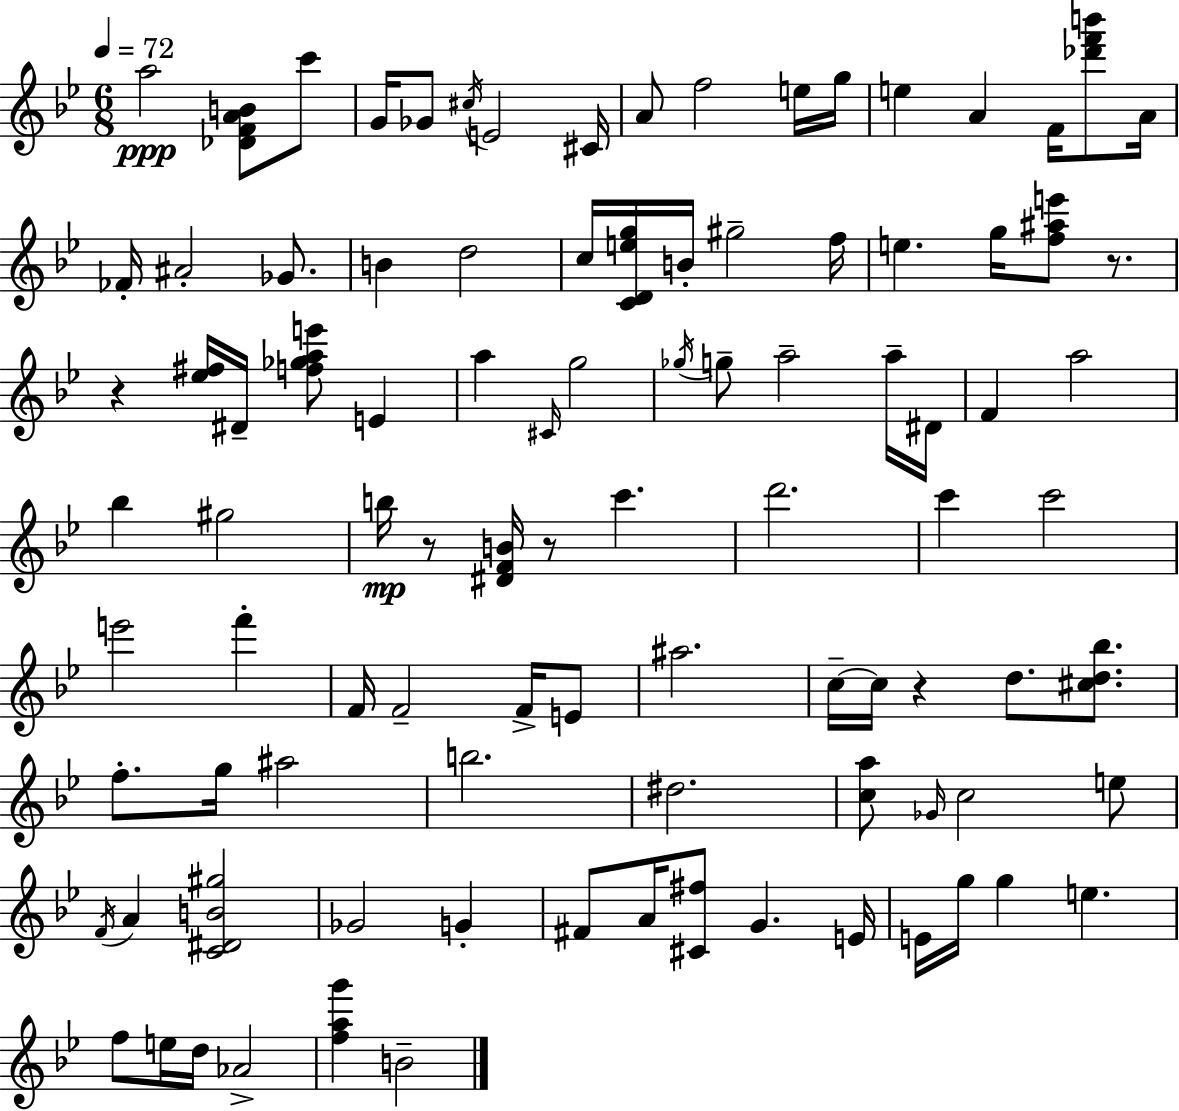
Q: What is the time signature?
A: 6/8